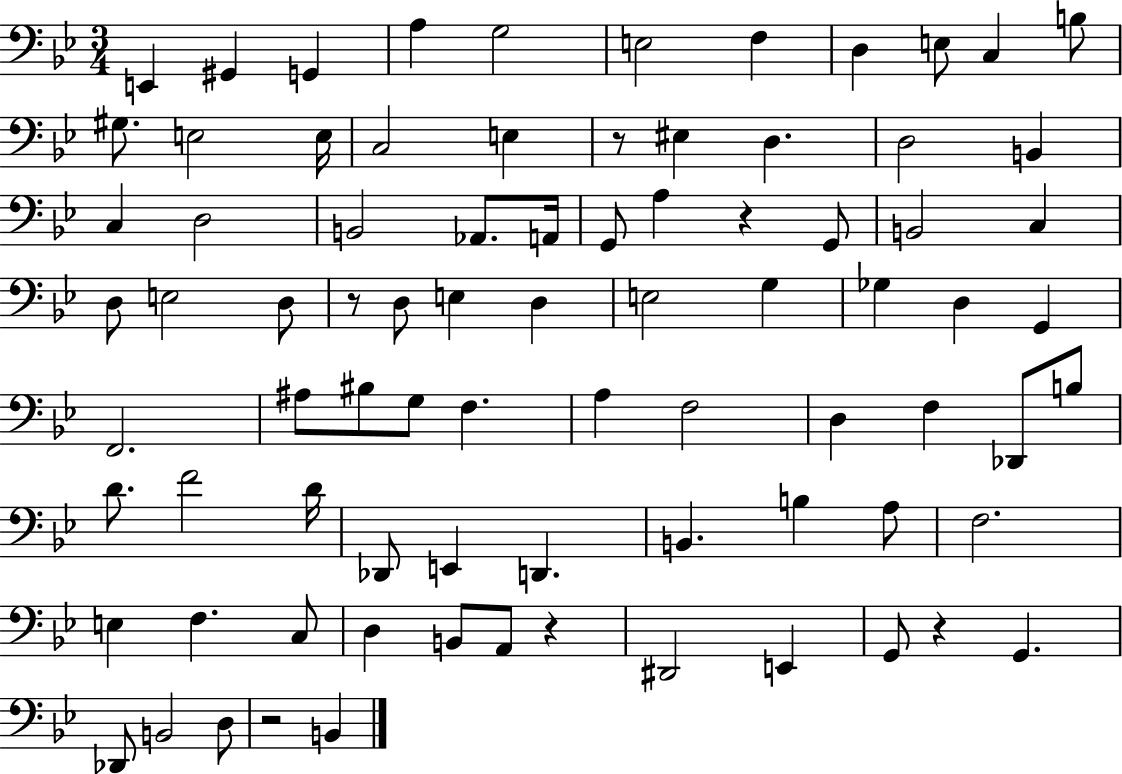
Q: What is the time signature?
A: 3/4